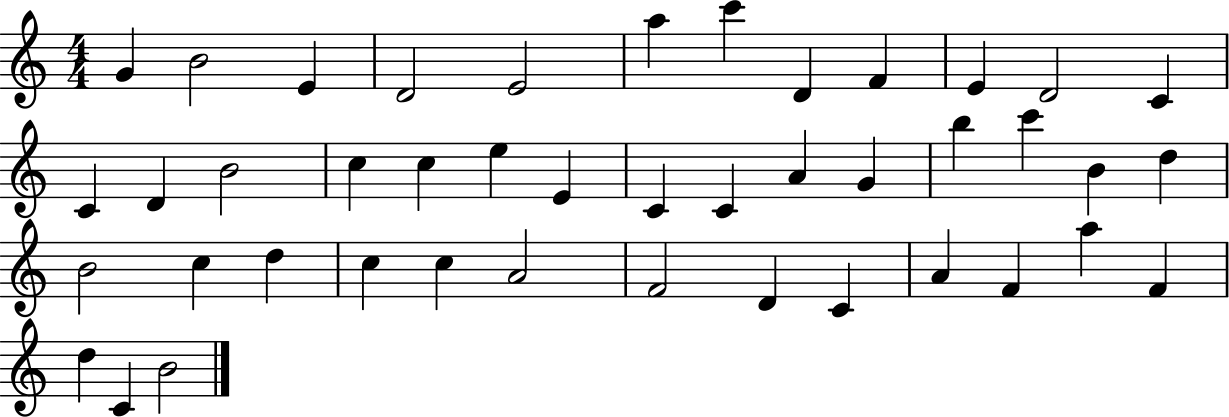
G4/q B4/h E4/q D4/h E4/h A5/q C6/q D4/q F4/q E4/q D4/h C4/q C4/q D4/q B4/h C5/q C5/q E5/q E4/q C4/q C4/q A4/q G4/q B5/q C6/q B4/q D5/q B4/h C5/q D5/q C5/q C5/q A4/h F4/h D4/q C4/q A4/q F4/q A5/q F4/q D5/q C4/q B4/h